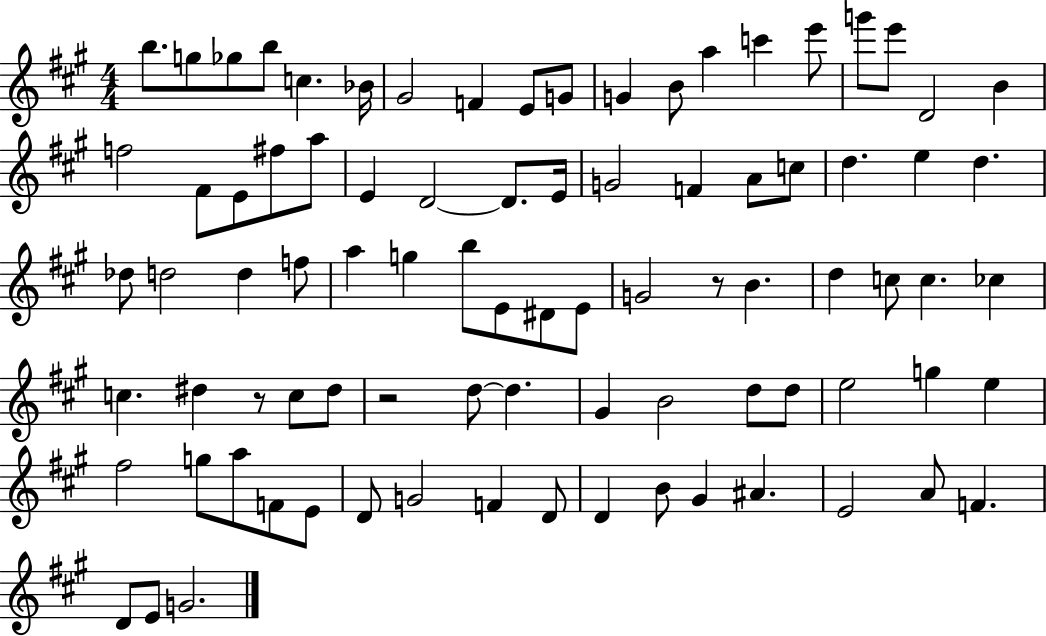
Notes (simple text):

B5/e. G5/e Gb5/e B5/e C5/q. Bb4/s G#4/h F4/q E4/e G4/e G4/q B4/e A5/q C6/q E6/e G6/e E6/e D4/h B4/q F5/h F#4/e E4/e F#5/e A5/e E4/q D4/h D4/e. E4/s G4/h F4/q A4/e C5/e D5/q. E5/q D5/q. Db5/e D5/h D5/q F5/e A5/q G5/q B5/e E4/e D#4/e E4/e G4/h R/e B4/q. D5/q C5/e C5/q. Cb5/q C5/q. D#5/q R/e C5/e D#5/e R/h D5/e D5/q. G#4/q B4/h D5/e D5/e E5/h G5/q E5/q F#5/h G5/e A5/e F4/e E4/e D4/e G4/h F4/q D4/e D4/q B4/e G#4/q A#4/q. E4/h A4/e F4/q. D4/e E4/e G4/h.